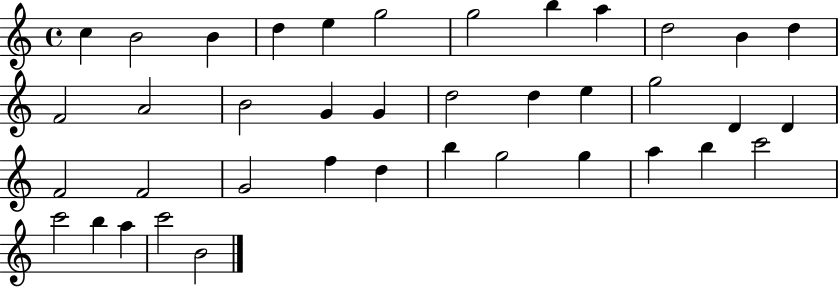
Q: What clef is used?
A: treble